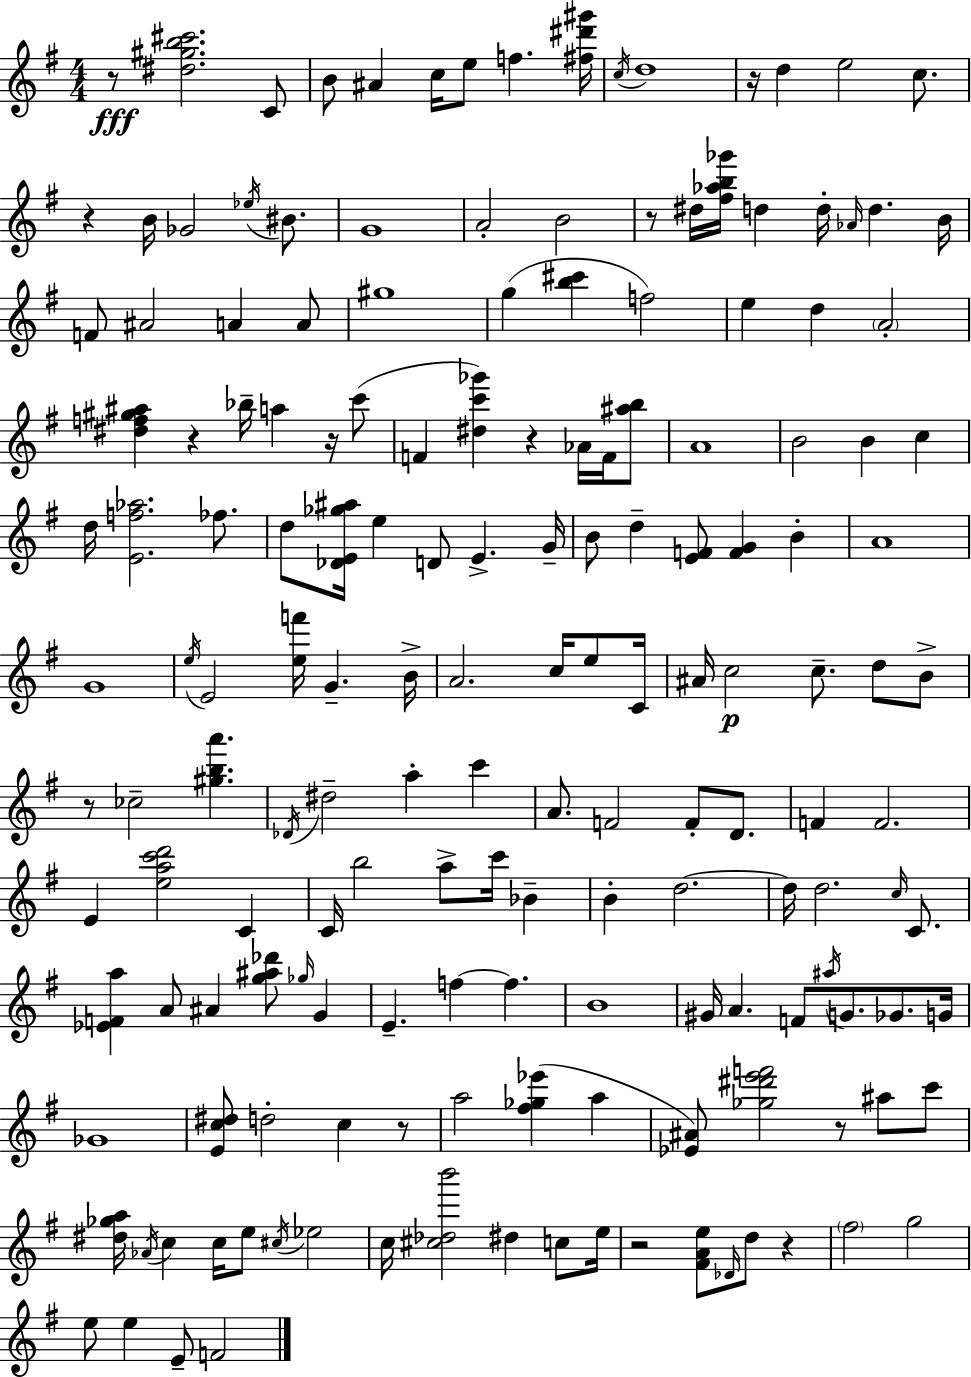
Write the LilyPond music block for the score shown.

{
  \clef treble
  \numericTimeSignature
  \time 4/4
  \key g \major
  r8\fff <dis'' gis'' b'' cis'''>2. c'8 | b'8 ais'4 c''16 e''8 f''4. <fis'' dis''' gis'''>16 | \acciaccatura { c''16 } d''1 | r16 d''4 e''2 c''8. | \break r4 b'16 ges'2 \acciaccatura { ees''16 } bis'8. | g'1 | a'2-. b'2 | r8 dis''16 <fis'' aes'' b'' ges'''>16 d''4 d''16-. \grace { aes'16 } d''4. b'16 | \break f'8 ais'2 a'4 a'8 | gis''1 | g''4( <b'' cis'''>4 f''2) | e''4 d''4 \parenthesize a'2-. | \break <dis'' f'' gis'' ais''>4 r4 bes''16-- a''4 r16 c'''8( | f'4 <dis'' c''' ges'''>4) r4 aes'16 f'16 <ais'' b''>8 | a'1 | b'2 b'4 c''4 | \break d''16 <e' f'' aes''>2. fes''8. | d''8 <des' e' ges'' ais''>16 e''4 d'8 e'4.-> g'16-- | b'8 d''4-- <e' f'>8 <f' g'>4 b'4-. | a'1 | \break g'1 | \acciaccatura { e''16 } e'2 <e'' f'''>16 g'4.-- b'16-> | a'2. c''16 e''8 c'16 | ais'16 c''2\p c''8.-- d''8 b'8-> | \break r8 ces''2-- <gis'' b'' a'''>4. | \acciaccatura { des'16 } dis''2-- a''4-. c'''4 | a'8. f'2 f'8-. d'8. | f'4 f'2. | \break e'4 <e'' a'' c''' d'''>2 c'4 | c'16 b''2 a''8-> c'''16 bes'4-- | b'4-. d''2.~ | d''16 d''2. \grace { c''16 } c'8. | \break <ees' f' a''>4 a'8 ais'4 <g'' ais'' des'''>8 \grace { ges''16 } g'4 | e'4.-- f''4~ f''4. | b'1 | gis'16 a'4. f'8 \acciaccatura { ais''16 } g'8. ges'8. g'16 | \break ges'1 | <e' c'' dis''>8 d''2-. c''4 r8 | a''2 <fis'' ges'' ees'''>4( a''4 | <ees' ais'>8) <ges'' dis''' e''' f'''>2 r8 ais''8 c'''8 | \break <dis'' ges'' a''>16 \acciaccatura { aes'16 } c''4 c''16 e''8 \acciaccatura { cis''16 } ees''2 | c''16 <cis'' des'' b'''>2 dis''4 c''8 e''16 | r2 <fis' a' e''>8 \grace { des'16 } d''8 r4 | \parenthesize fis''2 g''2 | \break e''8 e''4 e'8-- f'2 | \bar "|."
}